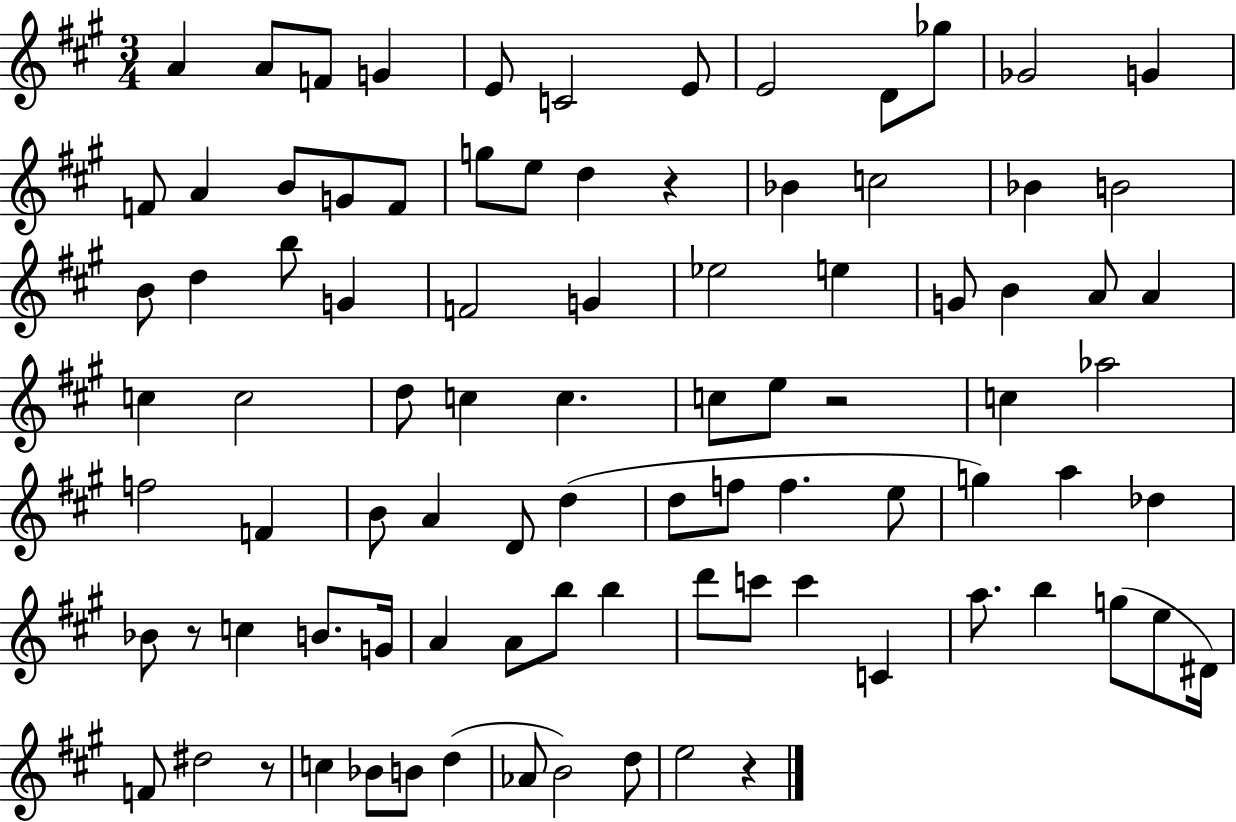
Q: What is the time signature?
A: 3/4